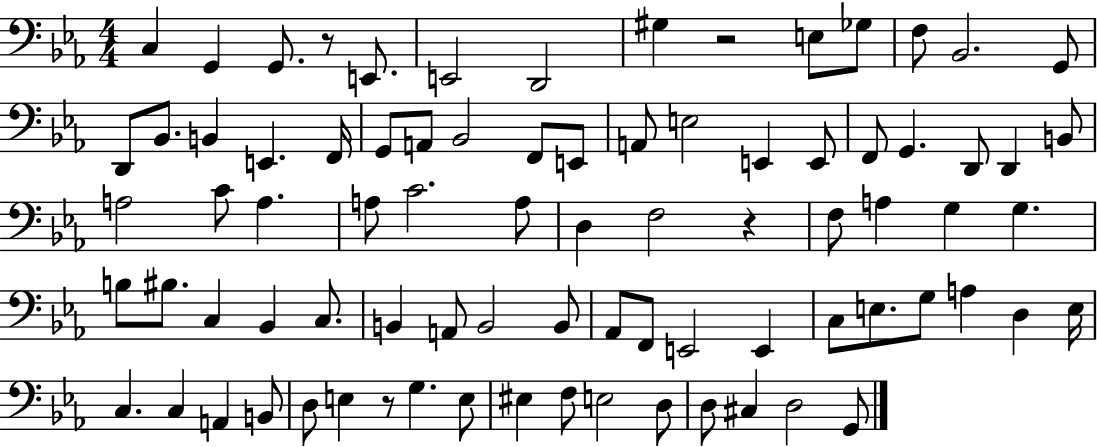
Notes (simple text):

C3/q G2/q G2/e. R/e E2/e. E2/h D2/h G#3/q R/h E3/e Gb3/e F3/e Bb2/h. G2/e D2/e Bb2/e. B2/q E2/q. F2/s G2/e A2/e Bb2/h F2/e E2/e A2/e E3/h E2/q E2/e F2/e G2/q. D2/e D2/q B2/e A3/h C4/e A3/q. A3/e C4/h. A3/e D3/q F3/h R/q F3/e A3/q G3/q G3/q. B3/e B#3/e. C3/q Bb2/q C3/e. B2/q A2/e B2/h B2/e Ab2/e F2/e E2/h E2/q C3/e E3/e. G3/e A3/q D3/q E3/s C3/q. C3/q A2/q B2/e D3/e E3/q R/e G3/q. E3/e E#3/q F3/e E3/h D3/e D3/e C#3/q D3/h G2/e